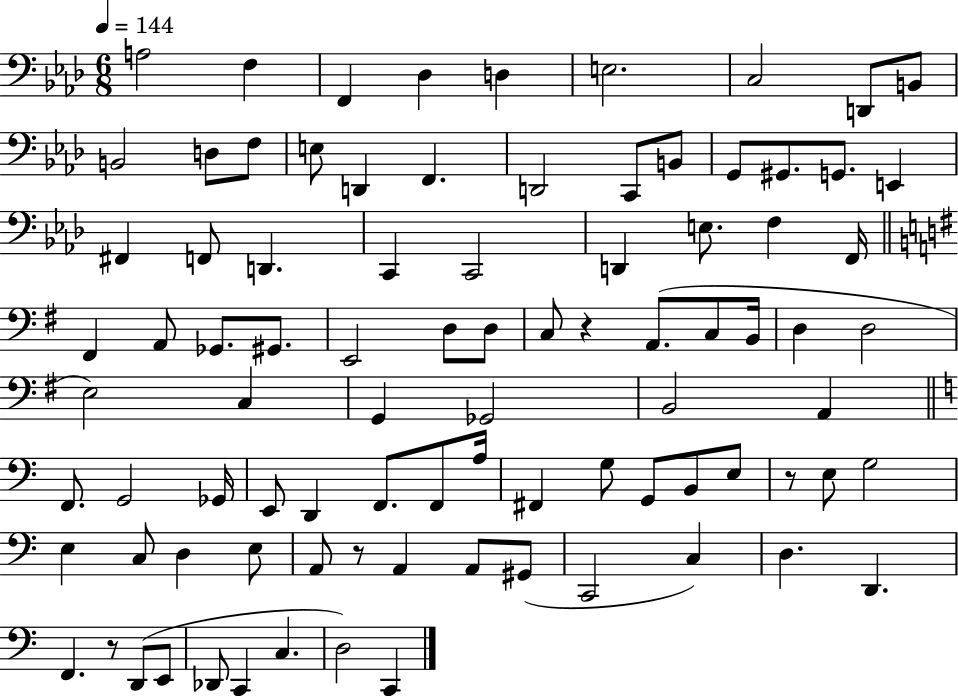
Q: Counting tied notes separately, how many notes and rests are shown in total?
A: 89